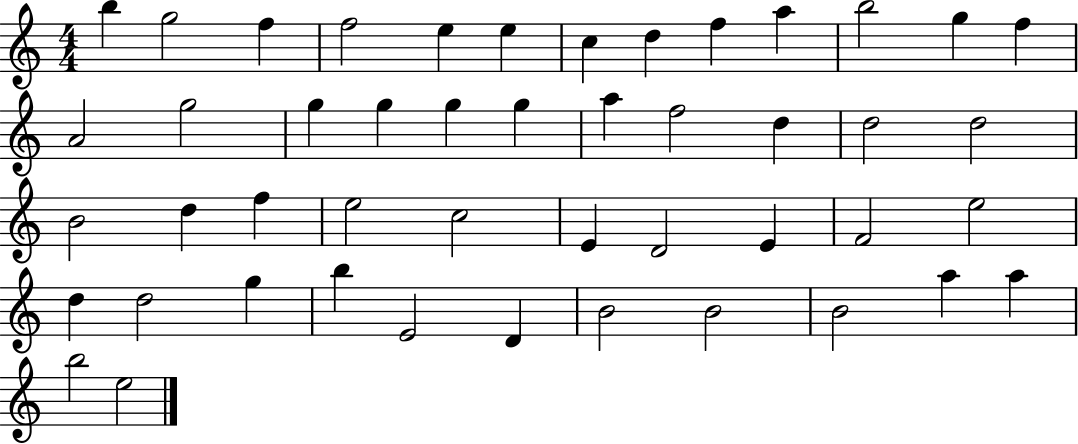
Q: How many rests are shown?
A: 0